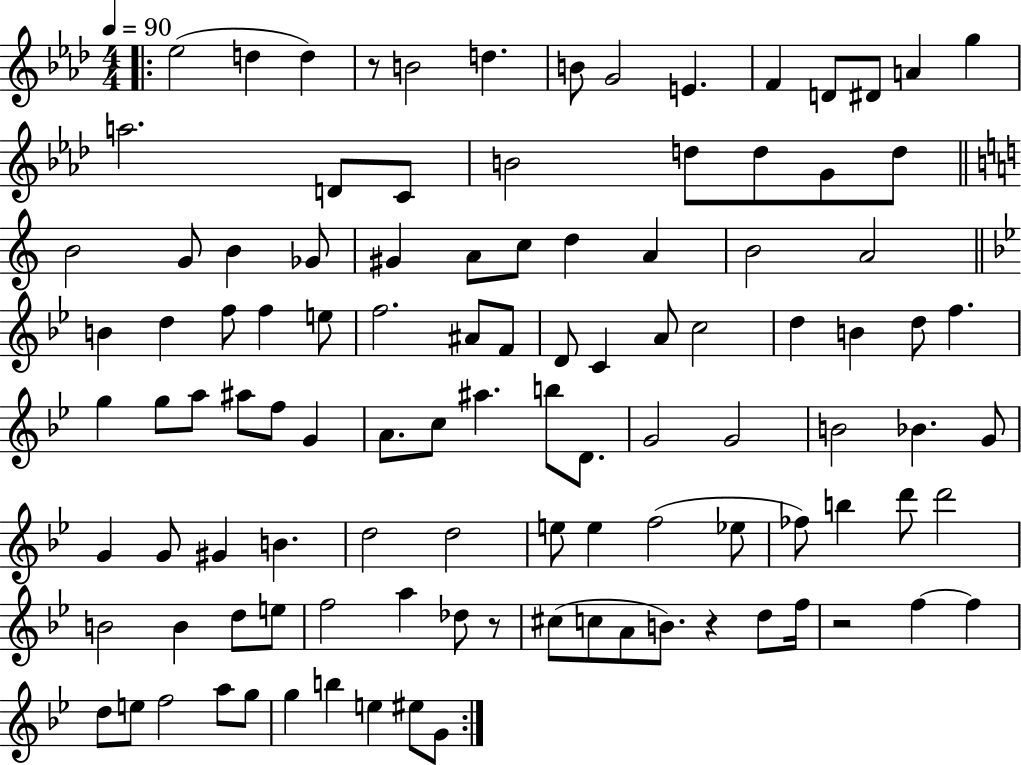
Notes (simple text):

Eb5/h D5/q D5/q R/e B4/h D5/q. B4/e G4/h E4/q. F4/q D4/e D#4/e A4/q G5/q A5/h. D4/e C4/e B4/h D5/e D5/e G4/e D5/e B4/h G4/e B4/q Gb4/e G#4/q A4/e C5/e D5/q A4/q B4/h A4/h B4/q D5/q F5/e F5/q E5/e F5/h. A#4/e F4/e D4/e C4/q A4/e C5/h D5/q B4/q D5/e F5/q. G5/q G5/e A5/e A#5/e F5/e G4/q A4/e. C5/e A#5/q. B5/e D4/e. G4/h G4/h B4/h Bb4/q. G4/e G4/q G4/e G#4/q B4/q. D5/h D5/h E5/e E5/q F5/h Eb5/e Fb5/e B5/q D6/e D6/h B4/h B4/q D5/e E5/e F5/h A5/q Db5/e R/e C#5/e C5/e A4/e B4/e. R/q D5/e F5/s R/h F5/q F5/q D5/e E5/e F5/h A5/e G5/e G5/q B5/q E5/q E#5/e G4/e